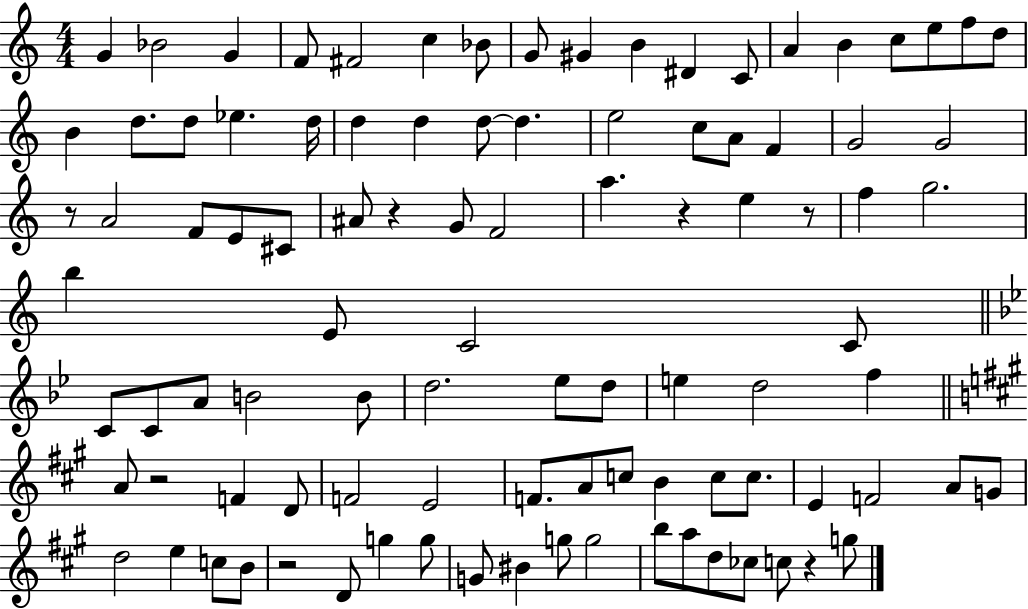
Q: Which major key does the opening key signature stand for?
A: C major